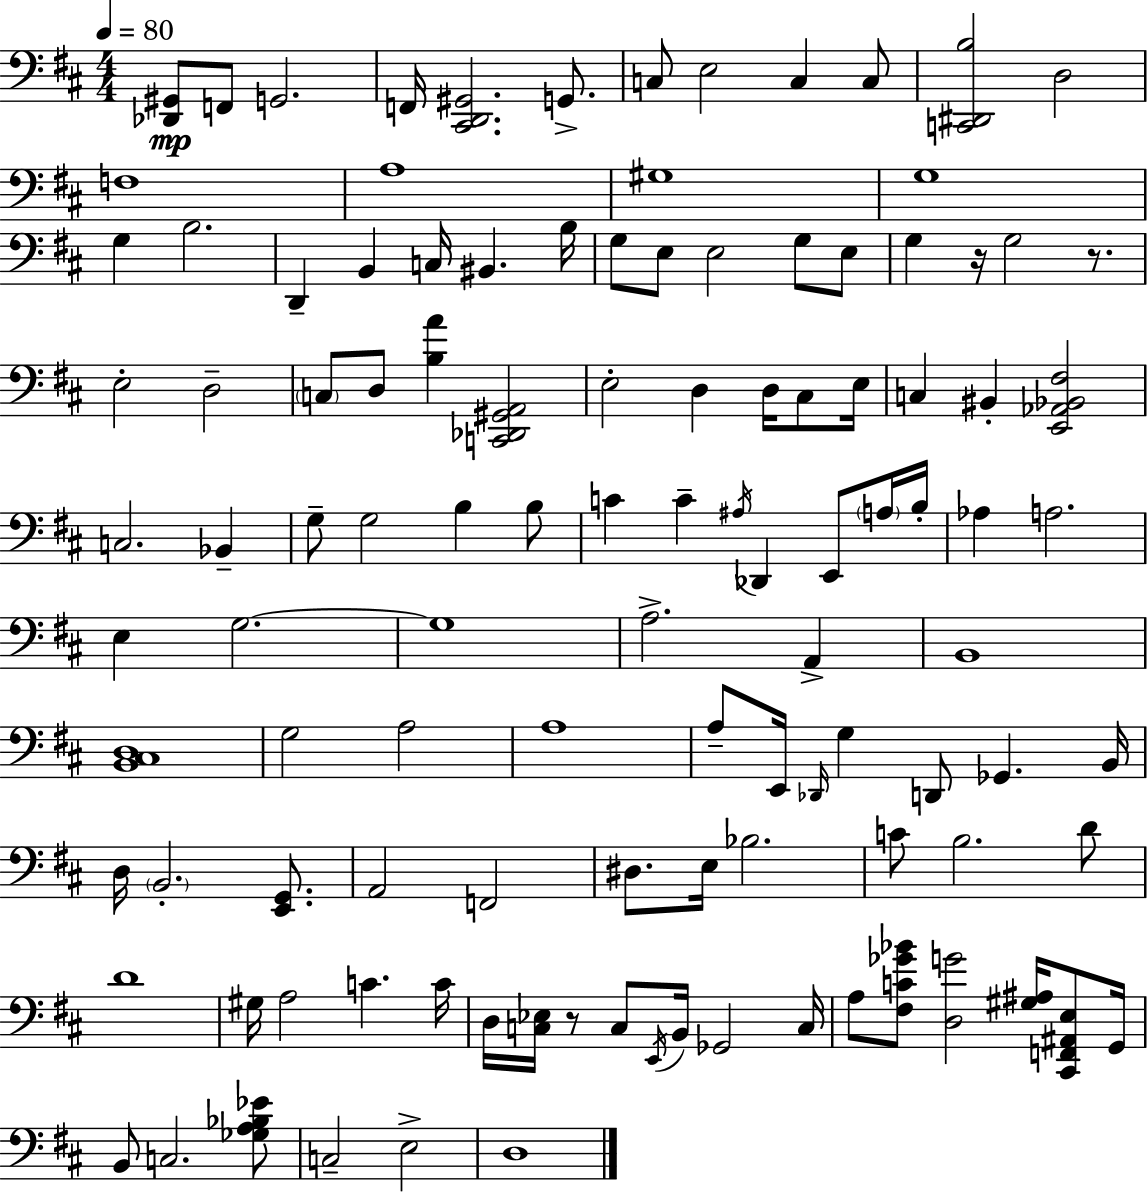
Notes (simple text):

[Db2,G#2]/e F2/e G2/h. F2/s [C#2,D2,G#2]/h. G2/e. C3/e E3/h C3/q C3/e [C2,D#2,B3]/h D3/h F3/w A3/w G#3/w G3/w G3/q B3/h. D2/q B2/q C3/s B#2/q. B3/s G3/e E3/e E3/h G3/e E3/e G3/q R/s G3/h R/e. E3/h D3/h C3/e D3/e [B3,A4]/q [C2,Db2,G#2,A2]/h E3/h D3/q D3/s C#3/e E3/s C3/q B#2/q [E2,Ab2,Bb2,F#3]/h C3/h. Bb2/q G3/e G3/h B3/q B3/e C4/q C4/q {A#3/s} Db2/q E2/e A3/s B3/s Ab3/q A3/h. E3/q G3/h. G3/w A3/h. A2/q B2/w [B2,C#3,D3]/w G3/h A3/h A3/w A3/e E2/s {Db2/s} G3/q D2/e Gb2/q. B2/s D3/s B2/h. [E2,G2]/e. A2/h F2/h D#3/e. E3/s Bb3/h. C4/e B3/h. D4/e D4/w G#3/s A3/h C4/q. C4/s D3/s [C3,Eb3]/s R/e C3/e {E2/s} B2/s Gb2/h C3/s A3/e [F#3,C4,Gb4,Bb4]/e [D3,G4]/h [G#3,A#3]/s [C#2,F2,A#2,E3]/e G2/s B2/e C3/h. [Gb3,A3,Bb3,Eb4]/e C3/h E3/h D3/w